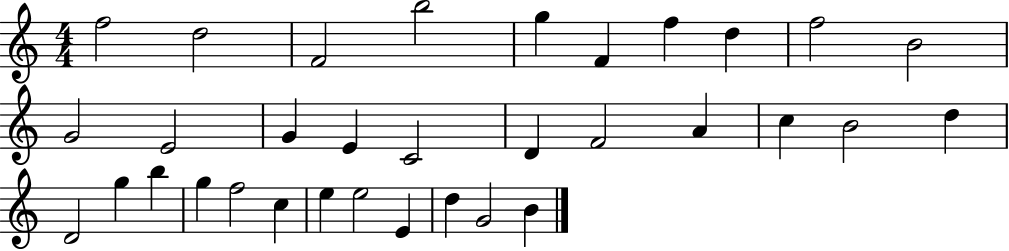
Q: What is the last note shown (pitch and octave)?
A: B4